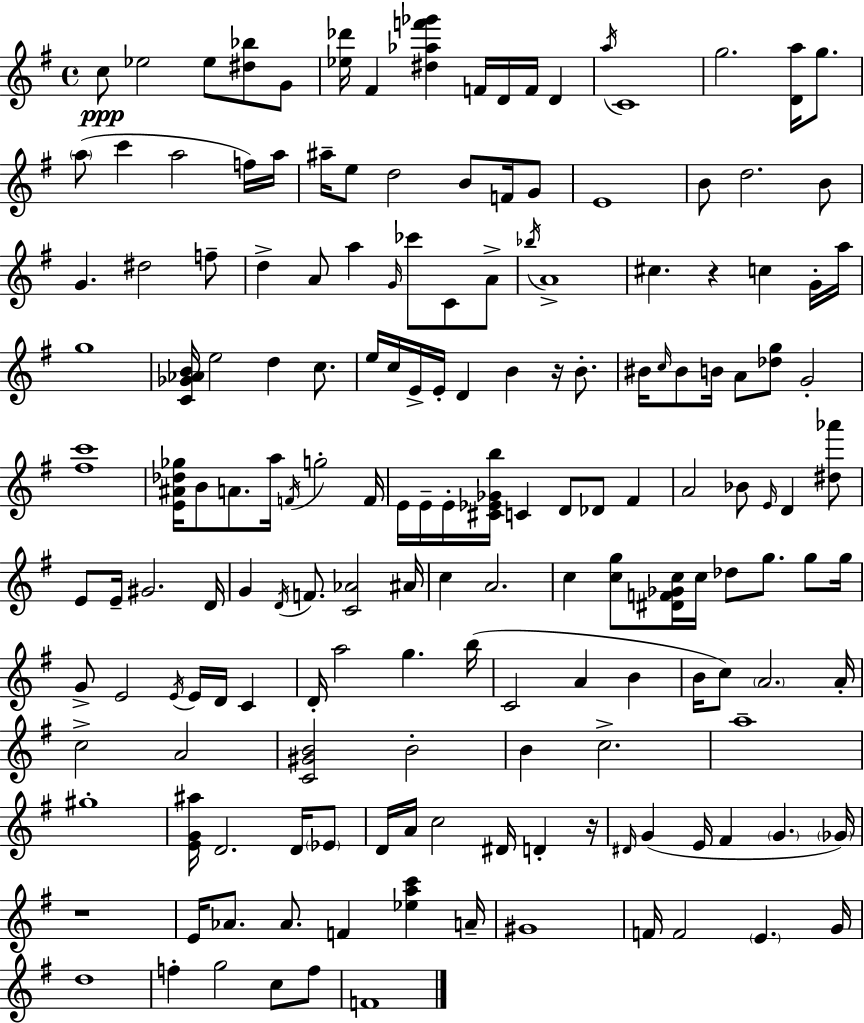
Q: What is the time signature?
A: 4/4